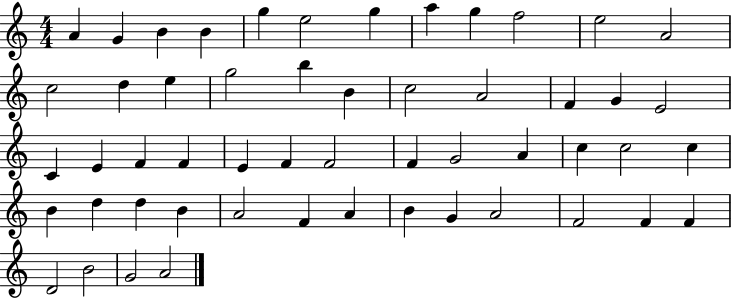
X:1
T:
M:4/4
L:1/8
K:C
A2 G2 B2 B2 | g2 e4 g2 | a2 g2 f4 | e4 A4 |
c4 d2 e2 | g4 b2 B2 | c4 A4 | F2 G2 E4 |
C2 E2 F2 F2 | E2 F2 F4 | F2 G4 A2 | c2 c4 c2 |
B2 d2 d2 B2 | A4 F2 A2 | B2 G2 A4 | F4 F2 F2 |
D4 B4 | G4 A4 |]